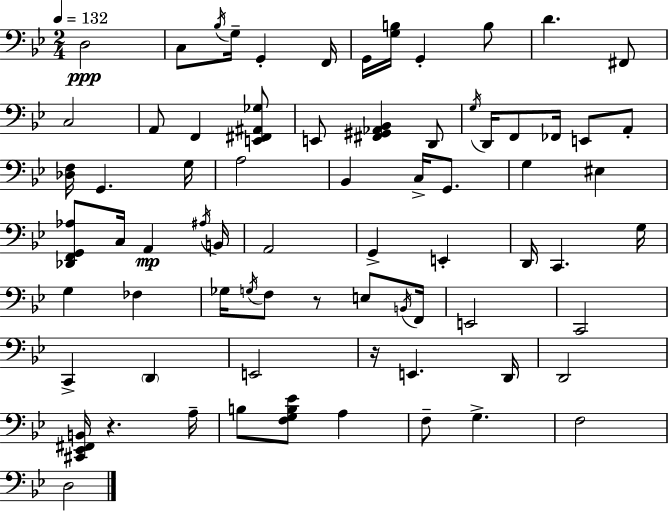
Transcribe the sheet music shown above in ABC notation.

X:1
T:
M:2/4
L:1/8
Q:1/4=132
K:Gm clef=bass
!ppp!D,4 | C, {/B,/2} !tenuto!G,/2 .G,,2 F,,/2 | G,,/2 [G,=B,]/2 .G,,2 =B, | D3 ^F,, |
C,4 | A,, F,,2 [=E,,^F,,^A,,_G,] | =E,, [^F,,^G,,_A,,B,,]2 D,, | {/G,/2} D,,/2 F,, _F,,/2 =E,, .A,, |
[_D,F,]/2 G,,3 G,/2 | A,4 | B,,2 !accent!C,/2 G,,3/2 | G,2 ^E,2 |
[_D,,F,,G,,_A,] C,/2 !mp!=A,,2 {/^A,/2} =B,,/2 | A,,4 | !accent!G,,2 .=E,,2 | D,,/2 C,,3 G,/2 |
G,2 _F,2 | _G,/2 {/=G,/2} F, z =E, {/=B,,/2} F,,/2 | =E,,4 | C,,4 |
!accent!C,,2 D,,2 | =E,,4 | z/2 =E,,3 D,,/2 | D,,4 |
[^C,,E,,^F,,=B,,]/2 z3 !tenuto!A,/2 | =B, [F,G,=B,E] A,2 | !tenuto!F, !accent!G,3 | F,4 |
D,4 |]